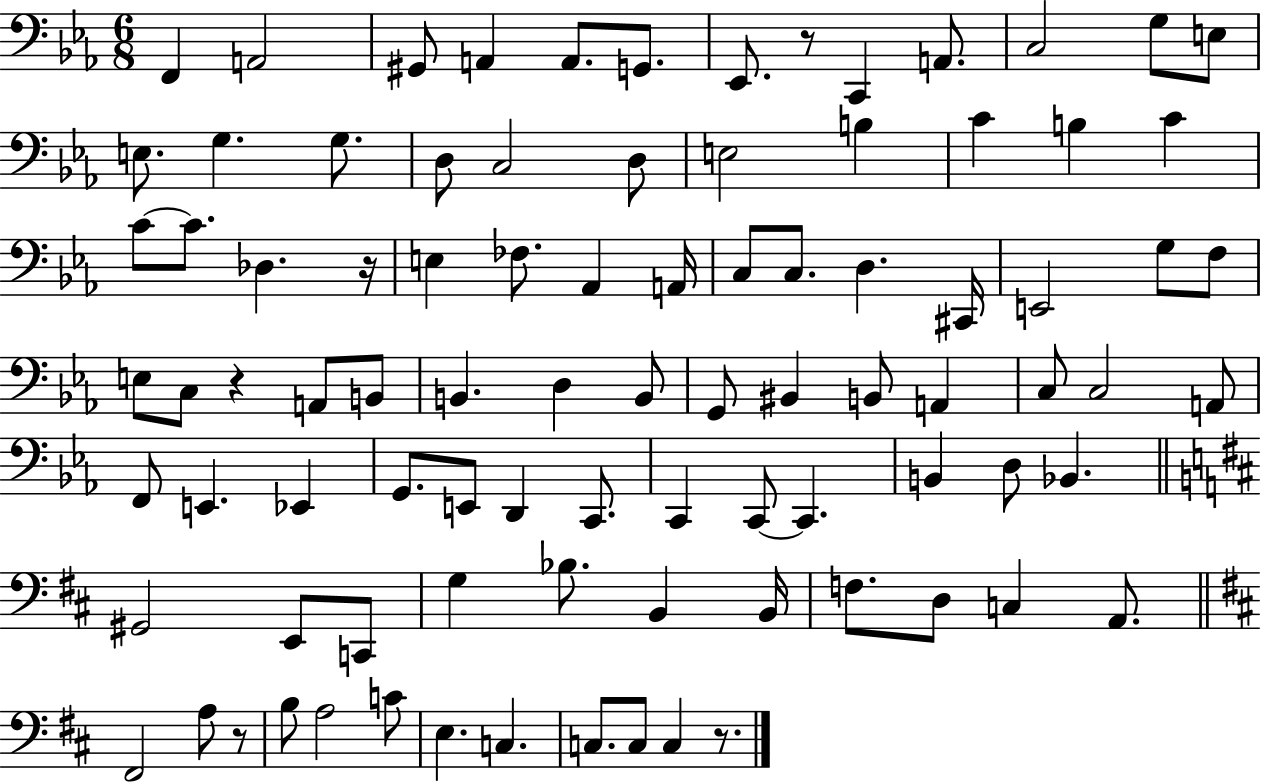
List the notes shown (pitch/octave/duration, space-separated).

F2/q A2/h G#2/e A2/q A2/e. G2/e. Eb2/e. R/e C2/q A2/e. C3/h G3/e E3/e E3/e. G3/q. G3/e. D3/e C3/h D3/e E3/h B3/q C4/q B3/q C4/q C4/e C4/e. Db3/q. R/s E3/q Fb3/e. Ab2/q A2/s C3/e C3/e. D3/q. C#2/s E2/h G3/e F3/e E3/e C3/e R/q A2/e B2/e B2/q. D3/q B2/e G2/e B#2/q B2/e A2/q C3/e C3/h A2/e F2/e E2/q. Eb2/q G2/e. E2/e D2/q C2/e. C2/q C2/e C2/q. B2/q D3/e Bb2/q. G#2/h E2/e C2/e G3/q Bb3/e. B2/q B2/s F3/e. D3/e C3/q A2/e. F#2/h A3/e R/e B3/e A3/h C4/e E3/q. C3/q. C3/e. C3/e C3/q R/e.